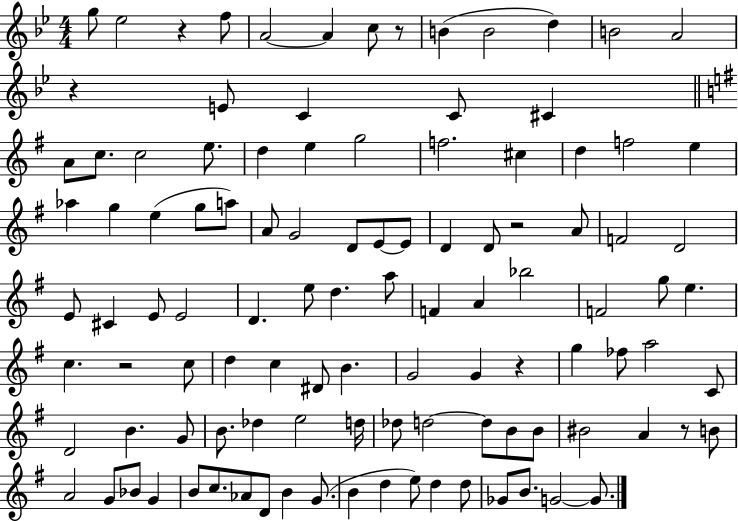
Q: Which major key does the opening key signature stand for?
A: Bb major